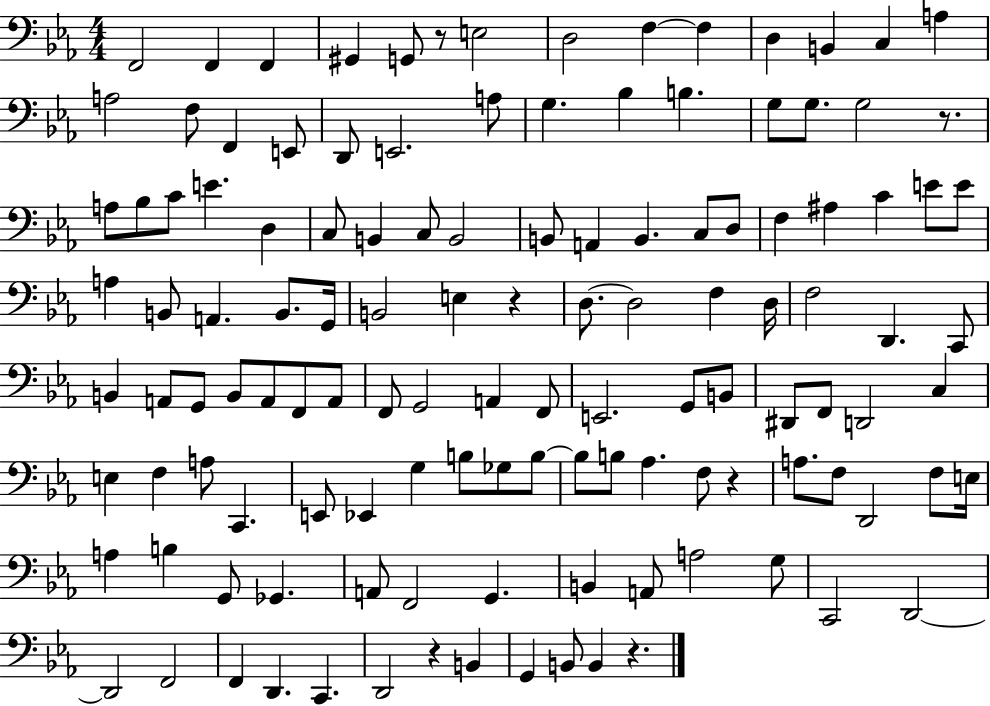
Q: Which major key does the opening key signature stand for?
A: Eb major